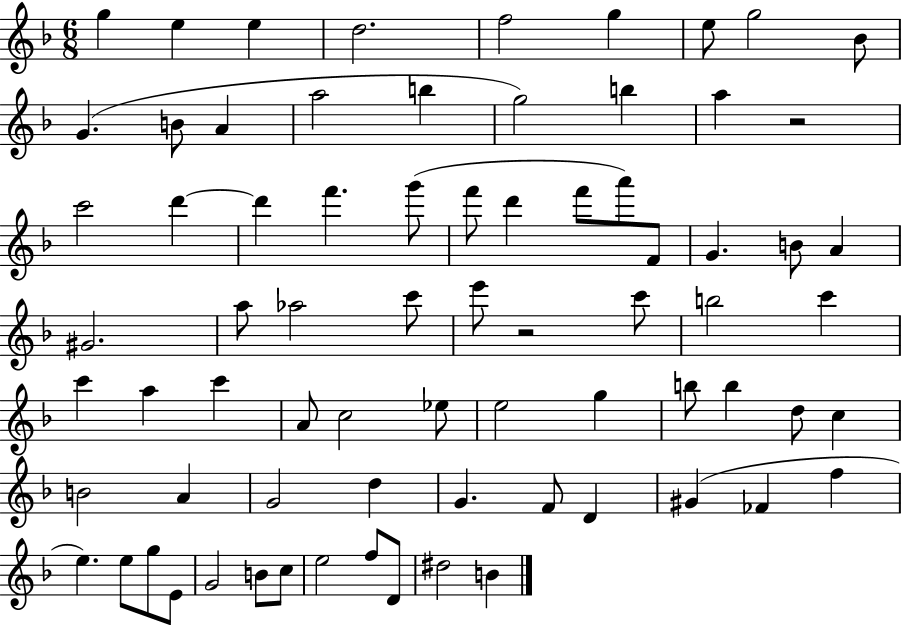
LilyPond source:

{
  \clef treble
  \numericTimeSignature
  \time 6/8
  \key f \major
  g''4 e''4 e''4 | d''2. | f''2 g''4 | e''8 g''2 bes'8 | \break g'4.( b'8 a'4 | a''2 b''4 | g''2) b''4 | a''4 r2 | \break c'''2 d'''4~ | d'''4 f'''4. g'''8( | f'''8 d'''4 f'''8 a'''8) f'8 | g'4. b'8 a'4 | \break gis'2. | a''8 aes''2 c'''8 | e'''8 r2 c'''8 | b''2 c'''4 | \break c'''4 a''4 c'''4 | a'8 c''2 ees''8 | e''2 g''4 | b''8 b''4 d''8 c''4 | \break b'2 a'4 | g'2 d''4 | g'4. f'8 d'4 | gis'4( fes'4 f''4 | \break e''4.) e''8 g''8 e'8 | g'2 b'8 c''8 | e''2 f''8 d'8 | dis''2 b'4 | \break \bar "|."
}